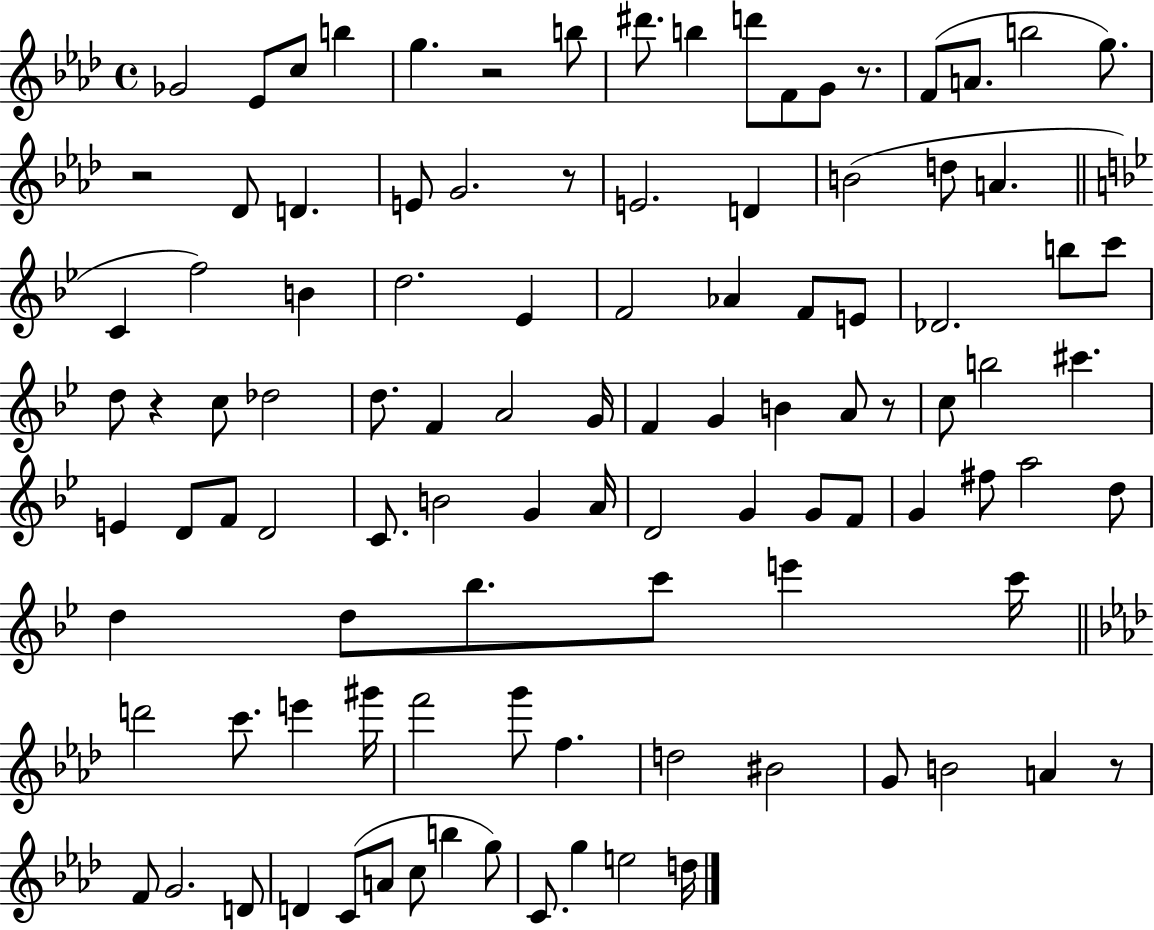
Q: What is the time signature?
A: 4/4